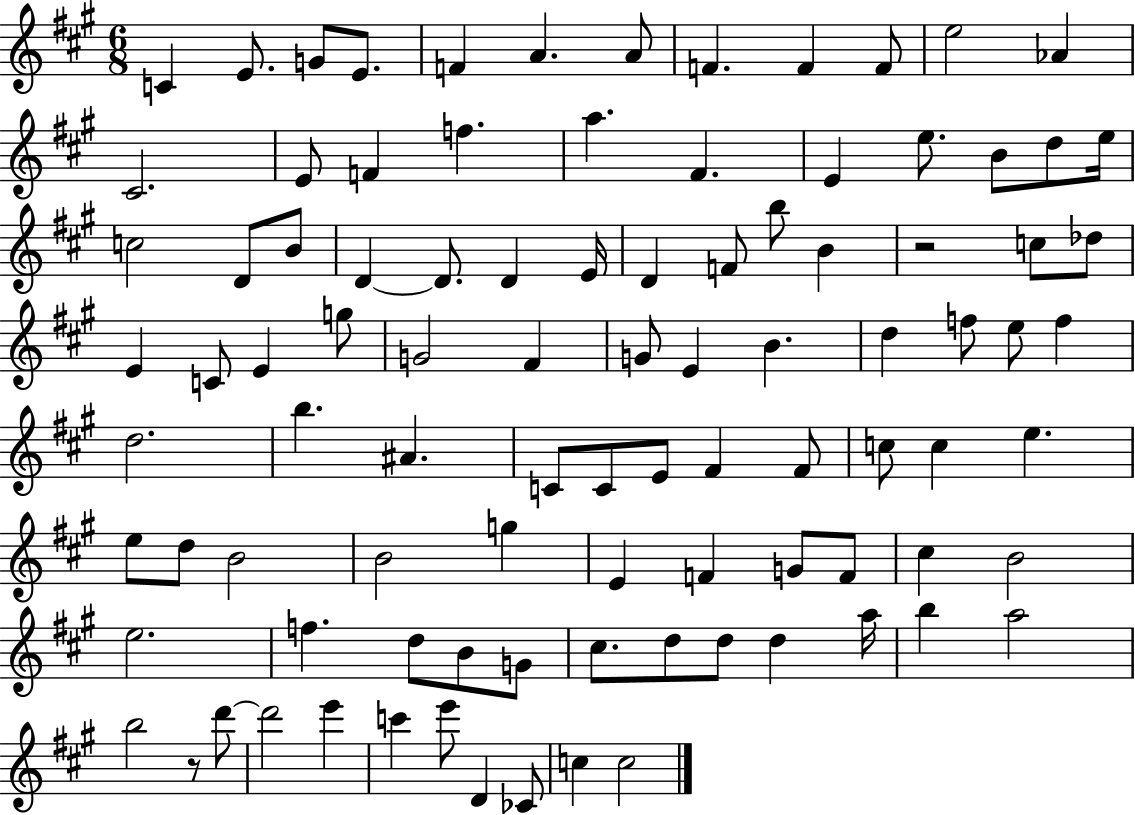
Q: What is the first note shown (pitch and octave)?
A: C4